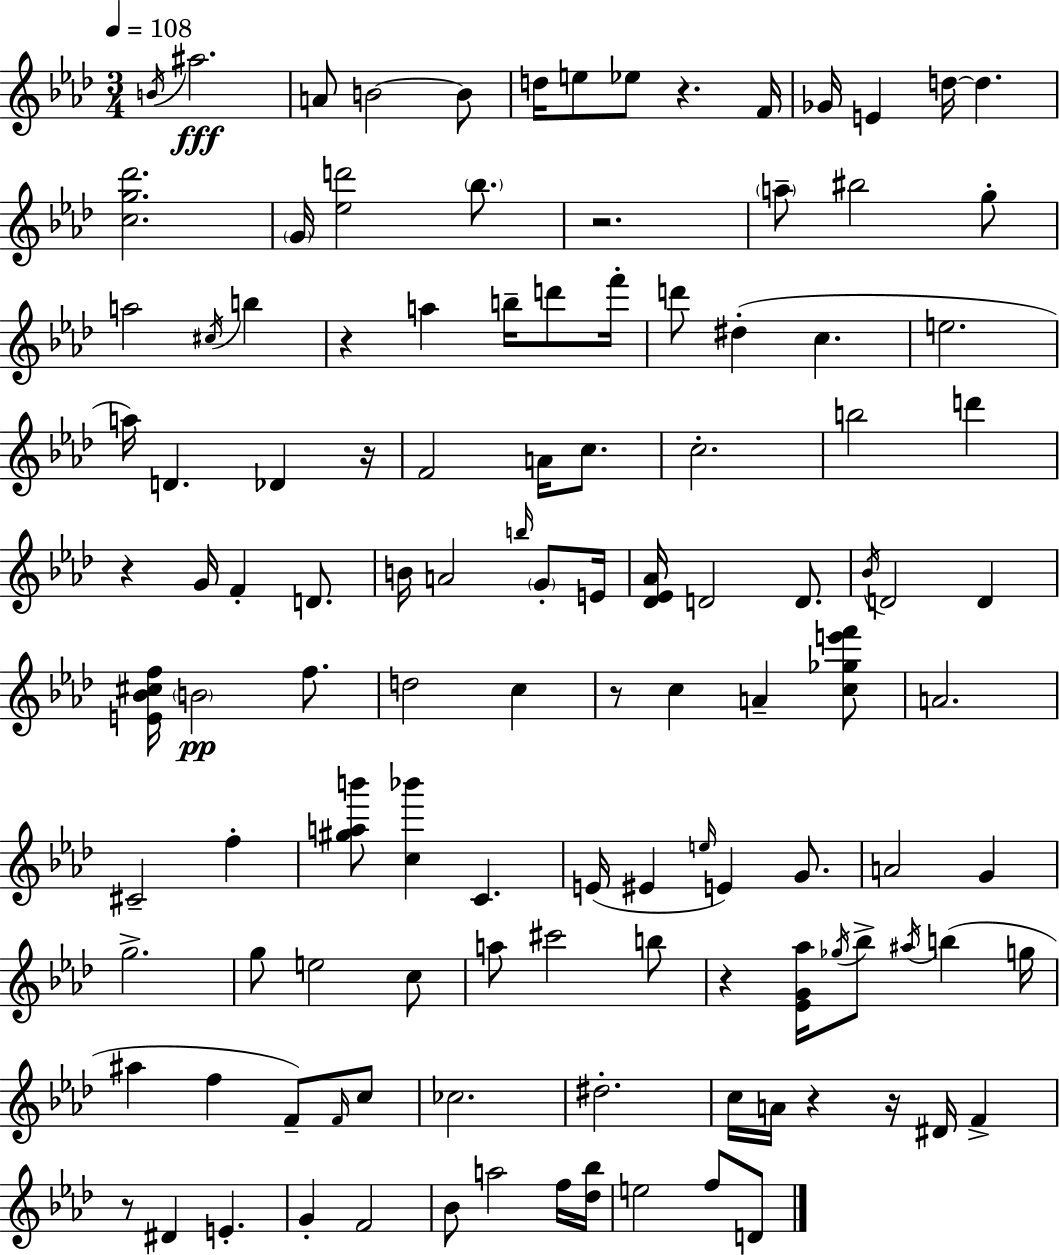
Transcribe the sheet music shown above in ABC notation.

X:1
T:
M:3/4
L:1/8
Q:1/4=108
K:Fm
{/=B/2} !fff!^a6 | =A =B4- =B | =d/2 =e _e z3 F/2 | _G/2 =E2 =d/2- =d3 |
[cgd']6 | G/2 [e=d']4 b3/2 | z6 | !tenuto!=a ^b4 .g |
=a4 {/^c/2} =b2 | z2 =a2 !tenuto!=b/2 =d' .f'/2 | =d' (.^d2 c3 | =e6 |
=a/2) =D3 _D2 z/2 | F4 =A/2 c3/2 | .c6 | =b4 =d'2 |
z2 G/2 .F2 =D3/2 | =B/2 =A4 {=b/2} .G =E/2 | [DEA]/2 =D4 =D3/2 | {/B/2} =D4 =D2 |
[=EB^cf]/2 !pp!=B4 f3/2 | =d4 c2 | z c2 !tenuto!=A2 [c_g=e'f'] | =A6 |
!tenuto!^C4 .f2 | [^g=a=b'] [c_b']2 C3 | (=E/2 ^E2 {=e/2} =E2) G3/2 | =A4 G2 |
!accent!g6 | g =e4 c | =a ^c'4 =b | z2 [EGa]/2 {/_g/2} !accent!b {/^a/2} (=b2 =g/2 |
^a2 f2 !tenuto!F) {F/2} c | _c6 | .^d6 | c/2 =A/2 z2 z/2 ^D/2 !accent!F2 |
z ^D2 .=E3 | .G2 F4 | B =a4 f/2 [db]/2 | =e4 f =D |]